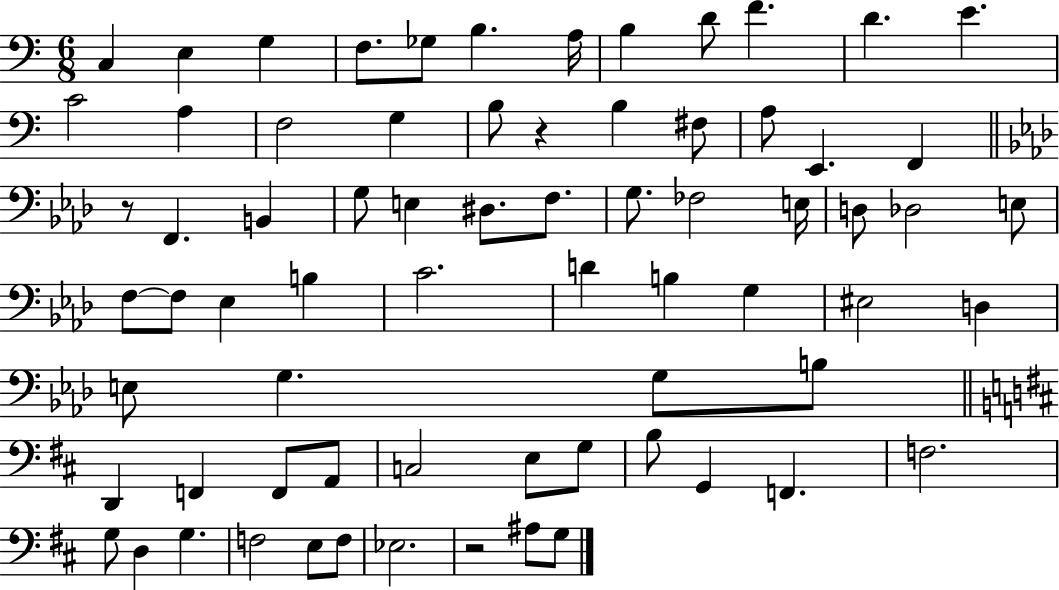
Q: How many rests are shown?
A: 3